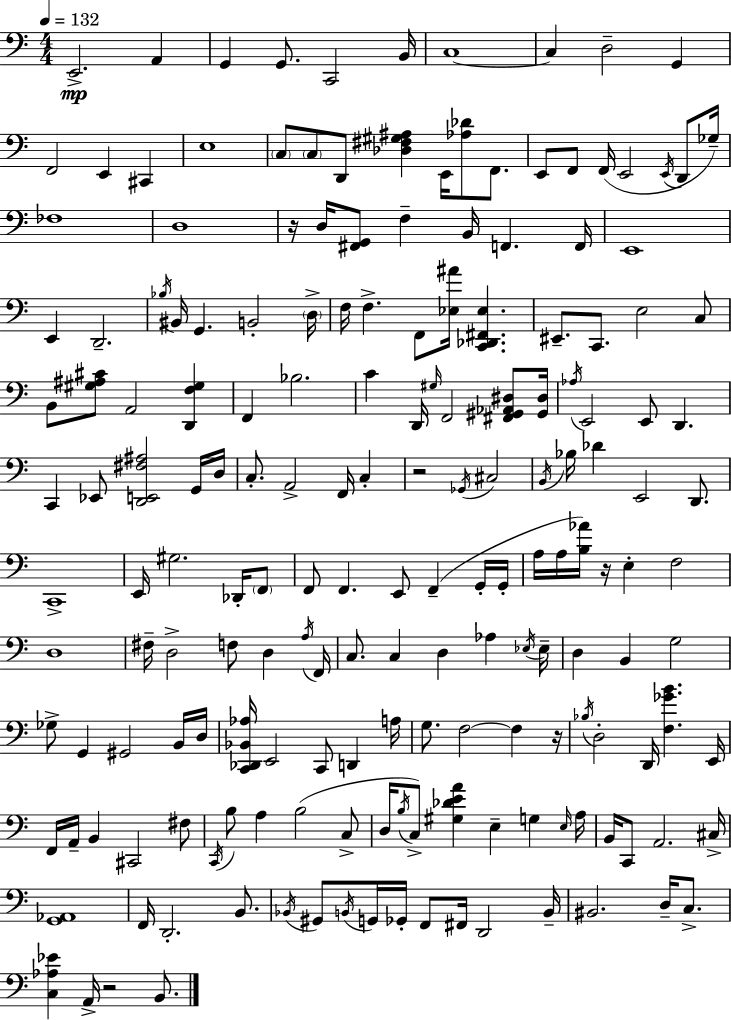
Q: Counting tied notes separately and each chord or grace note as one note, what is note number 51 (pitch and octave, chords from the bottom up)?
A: C2